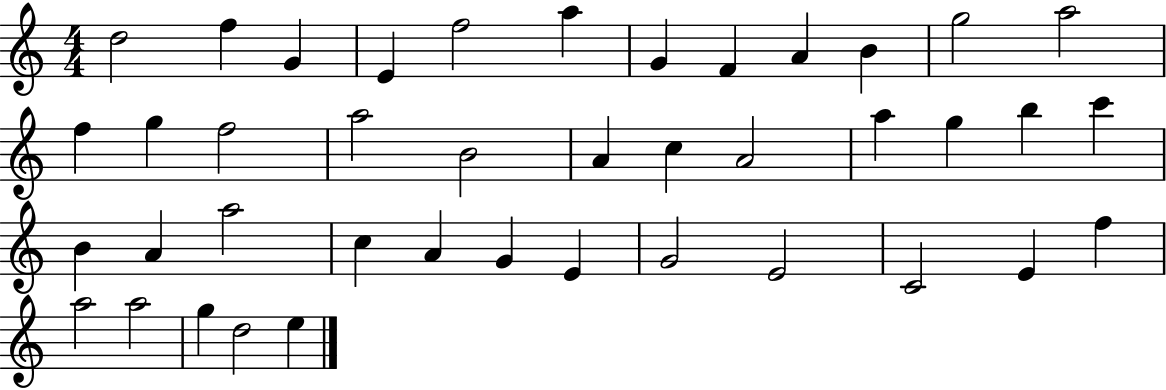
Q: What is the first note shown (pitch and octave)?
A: D5